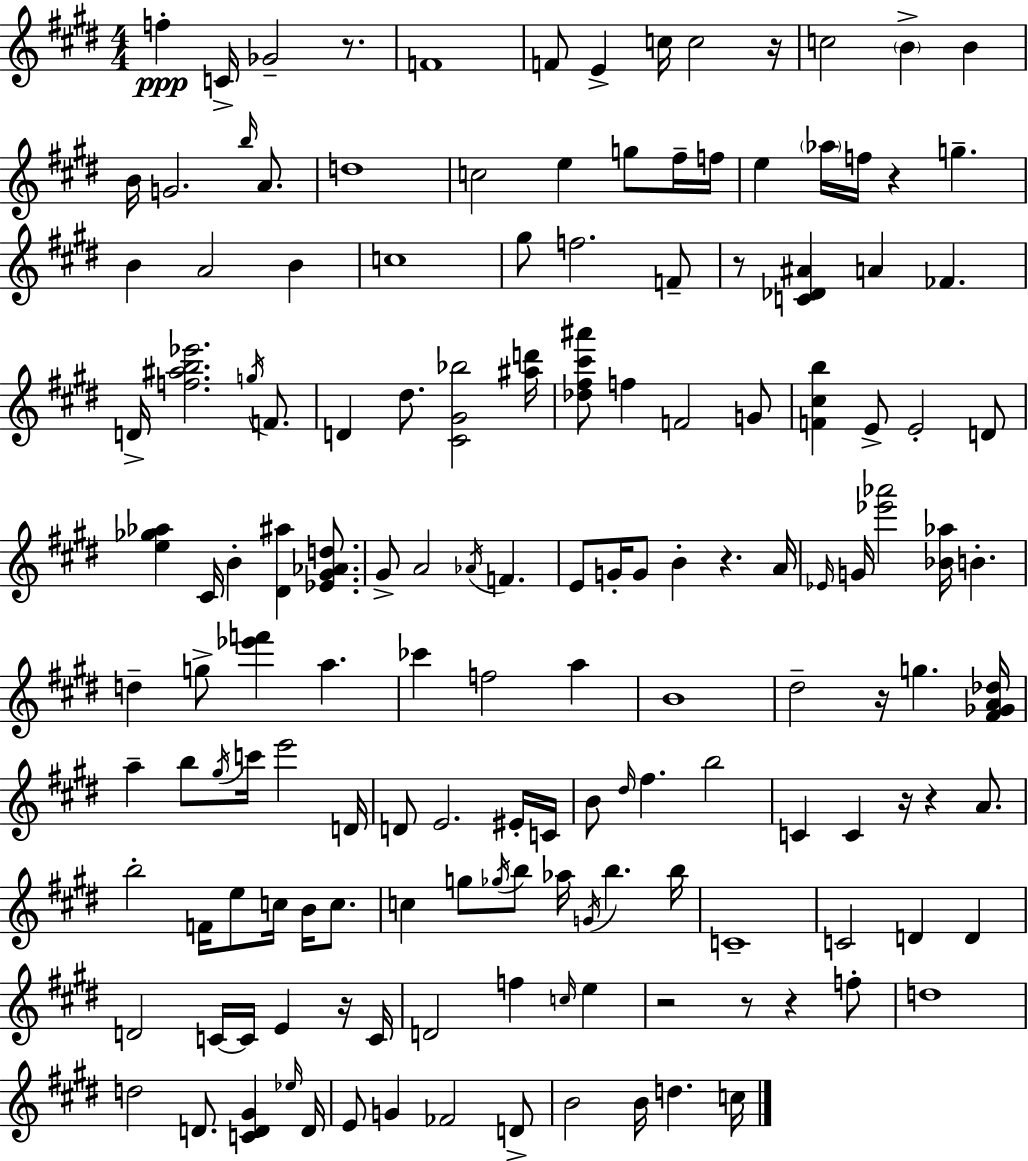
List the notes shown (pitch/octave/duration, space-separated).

F5/q C4/s Gb4/h R/e. F4/w F4/e E4/q C5/s C5/h R/s C5/h B4/q B4/q B4/s G4/h. {B5/s} A4/e. D5/w C5/h E5/q G5/e F#5/s F5/s E5/q Ab5/s F5/s R/q G5/q. B4/q A4/h B4/q C5/w G#5/e F5/h. F4/e R/e [C4,Db4,A#4]/q A4/q Fb4/q. D4/s [F5,A#5,B5,Eb6]/h. {G5/s} F4/e. D4/q D#5/e. [C#4,G#4,Bb5]/h [A#5,D6]/s [Db5,F#5,C#6,A#6]/e F5/q F4/h G4/e [F4,C#5,B5]/q E4/e E4/h D4/e [E5,Gb5,Ab5]/q C#4/s B4/q [D#4,A#5]/q [Eb4,G#4,Ab4,D5]/e. G#4/e A4/h {Ab4/s} F4/q. E4/e G4/s G4/e B4/q R/q. A4/s {Eb4/s} G4/s [Eb6,Ab6]/h [Bb4,Ab5]/s B4/q. D5/q G5/e [Eb6,F6]/q A5/q. Cb6/q F5/h A5/q B4/w D#5/h R/s G5/q. [F#4,Gb4,A4,Db5]/s A5/q B5/e {G#5/s} C6/s E6/h D4/s D4/e E4/h. E#4/s C4/s B4/e {D#5/s} F#5/q. B5/h C4/q C4/q R/s R/q A4/e. B5/h F4/s E5/e C5/s B4/s C5/e. C5/q G5/e {Gb5/s} B5/e Ab5/s {G4/s} B5/q. B5/s C4/w C4/h D4/q D4/q D4/h C4/s C4/s E4/q R/s C4/s D4/h F5/q {C5/s} E5/q R/h R/e R/q F5/e D5/w D5/h D4/e. [C4,D4,G#4]/q {Eb5/s} D4/s E4/e G4/q Fb4/h D4/e B4/h B4/s D5/q. C5/s